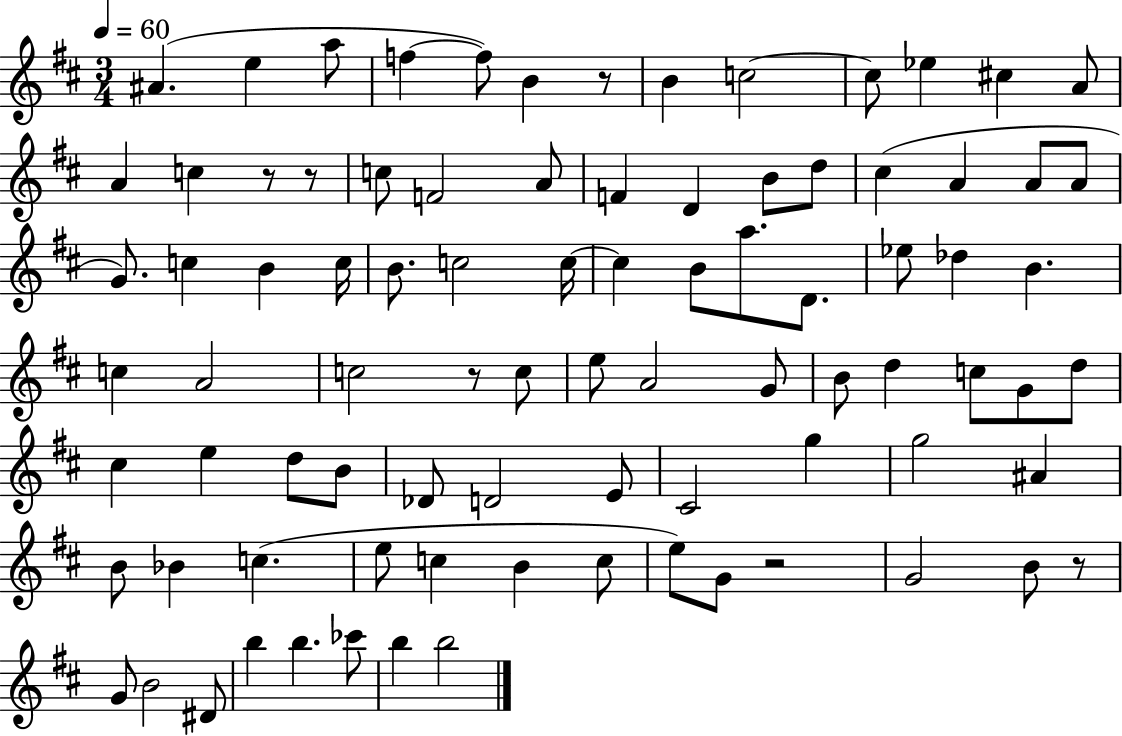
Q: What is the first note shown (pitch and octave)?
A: A#4